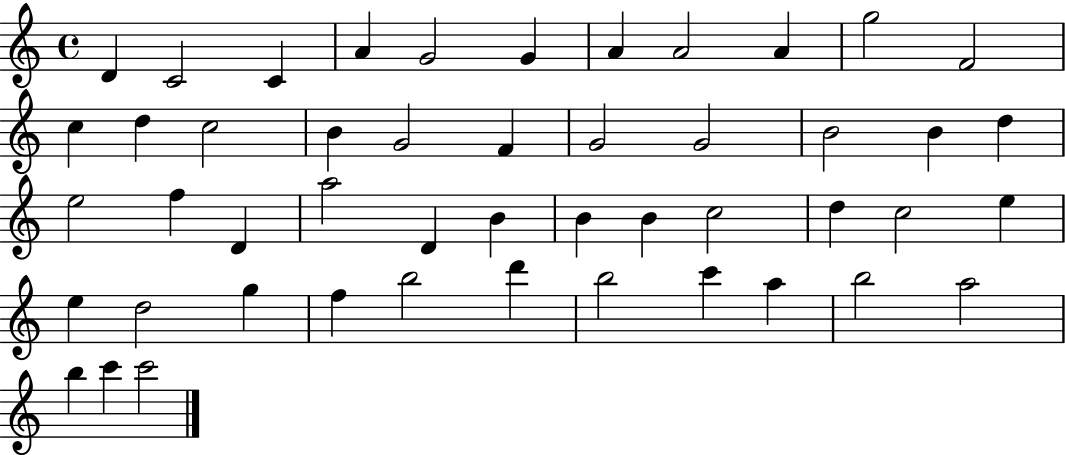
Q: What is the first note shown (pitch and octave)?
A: D4